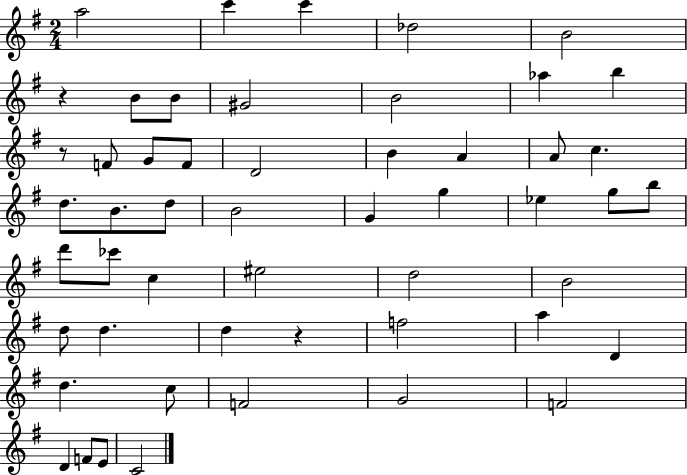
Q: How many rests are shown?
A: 3